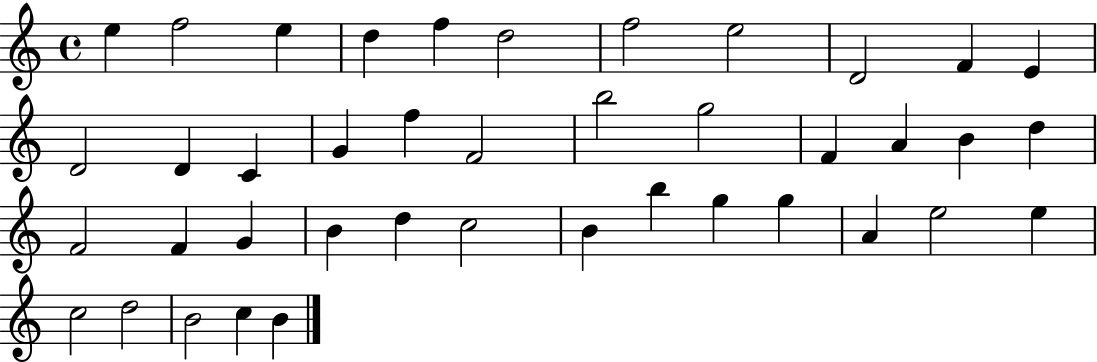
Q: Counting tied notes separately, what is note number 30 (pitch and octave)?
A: B4